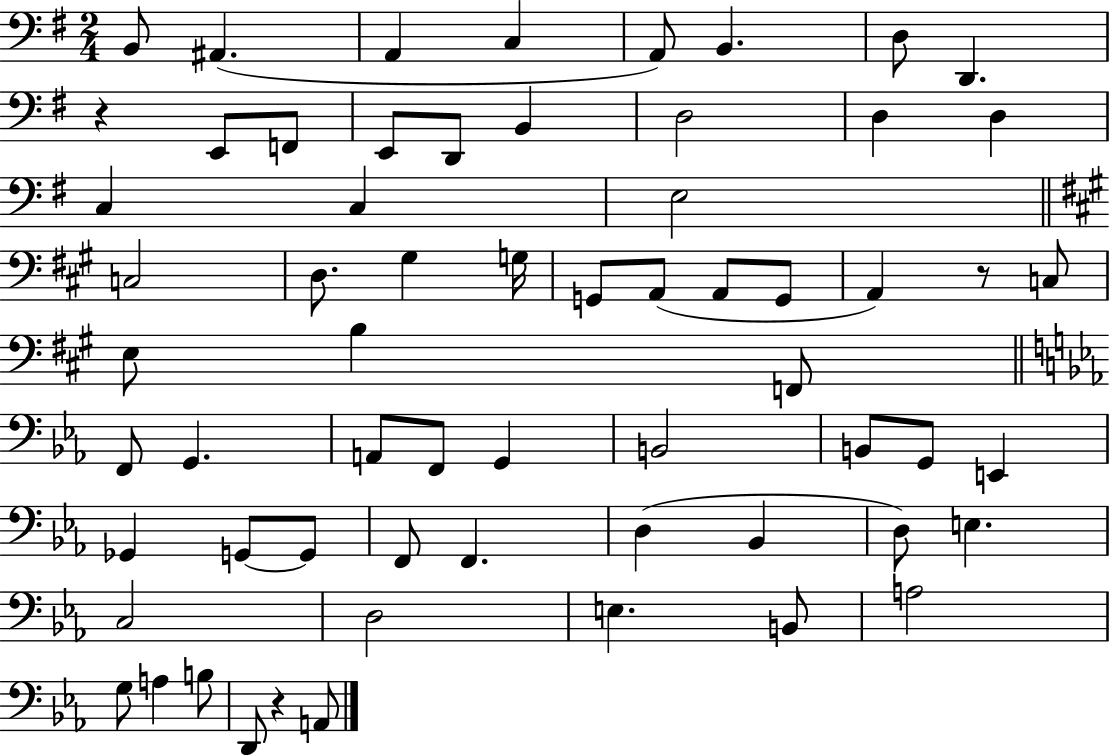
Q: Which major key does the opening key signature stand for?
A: G major